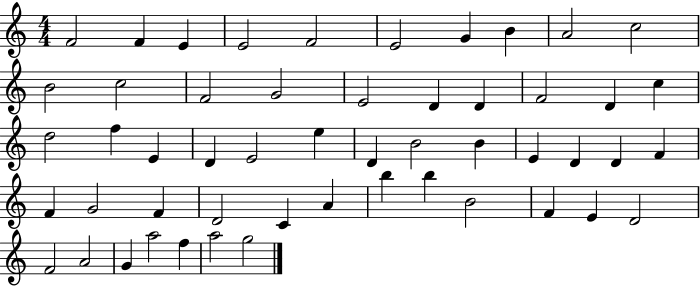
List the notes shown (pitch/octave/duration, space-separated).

F4/h F4/q E4/q E4/h F4/h E4/h G4/q B4/q A4/h C5/h B4/h C5/h F4/h G4/h E4/h D4/q D4/q F4/h D4/q C5/q D5/h F5/q E4/q D4/q E4/h E5/q D4/q B4/h B4/q E4/q D4/q D4/q F4/q F4/q G4/h F4/q D4/h C4/q A4/q B5/q B5/q B4/h F4/q E4/q D4/h F4/h A4/h G4/q A5/h F5/q A5/h G5/h